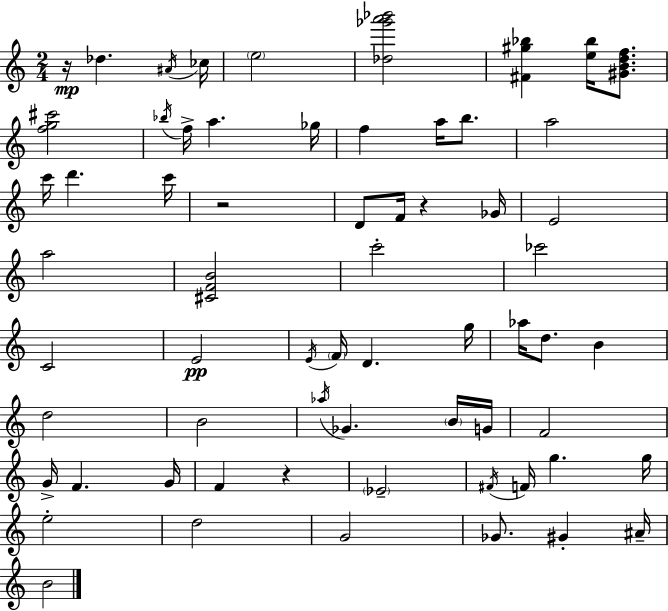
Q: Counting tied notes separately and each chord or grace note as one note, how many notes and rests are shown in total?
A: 64